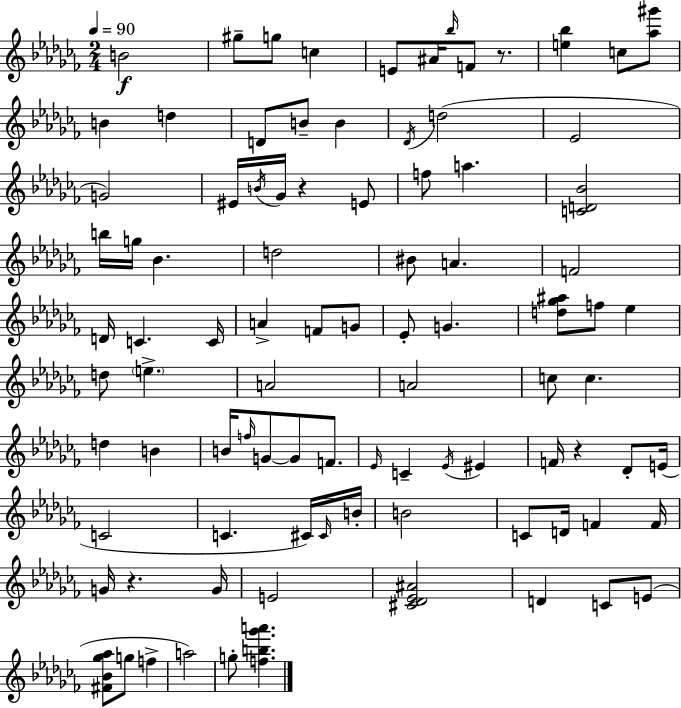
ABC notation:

X:1
T:
M:2/4
L:1/8
Q:1/4=90
K:Abm
!f!=B4 | !tenuto!^g =g =c2 | =E ^A/2 {b/2} =F z3/2 | [=eb]2 =c [a^g'] |
=B2 =d2 | =D !tenuto!=B =B2 | {/D/2} (=d4 | E4 |
=G4) | ^E/2 {/=B/2} G/2 z2 =E | =f =a3 | [=C=DB]4 |
=b/2 =g/2 _B3 | =d4 | ^B =A3 | =F4 |
=D/2 =C3 =C/2 | !accent!=A2 =F =G | .E =G3 | [=dg^a] =f e2 |
=d !accent!=e3 | =A4 | =A4 | =c =c3 |
=d2 =B2 | =B/2 {=f/2} =G- =G =F3/2 | {E/2} !tenuto!=C2 {/E/2} ^E2 | =F/2 z2 .D (=E/2 |
=C4 | =C3 ^C/2) {^C/2} .=B/2 | =B4 | =C =D/2 =F2 =F/2 |
=G/2 z3 =G/2 | =E4 | [^CDE^A]4 | =D2 =C (=E |
[^FBga] =g !accent!=f2 | =a4) | .=g [=f=b_g'=a']3 |]